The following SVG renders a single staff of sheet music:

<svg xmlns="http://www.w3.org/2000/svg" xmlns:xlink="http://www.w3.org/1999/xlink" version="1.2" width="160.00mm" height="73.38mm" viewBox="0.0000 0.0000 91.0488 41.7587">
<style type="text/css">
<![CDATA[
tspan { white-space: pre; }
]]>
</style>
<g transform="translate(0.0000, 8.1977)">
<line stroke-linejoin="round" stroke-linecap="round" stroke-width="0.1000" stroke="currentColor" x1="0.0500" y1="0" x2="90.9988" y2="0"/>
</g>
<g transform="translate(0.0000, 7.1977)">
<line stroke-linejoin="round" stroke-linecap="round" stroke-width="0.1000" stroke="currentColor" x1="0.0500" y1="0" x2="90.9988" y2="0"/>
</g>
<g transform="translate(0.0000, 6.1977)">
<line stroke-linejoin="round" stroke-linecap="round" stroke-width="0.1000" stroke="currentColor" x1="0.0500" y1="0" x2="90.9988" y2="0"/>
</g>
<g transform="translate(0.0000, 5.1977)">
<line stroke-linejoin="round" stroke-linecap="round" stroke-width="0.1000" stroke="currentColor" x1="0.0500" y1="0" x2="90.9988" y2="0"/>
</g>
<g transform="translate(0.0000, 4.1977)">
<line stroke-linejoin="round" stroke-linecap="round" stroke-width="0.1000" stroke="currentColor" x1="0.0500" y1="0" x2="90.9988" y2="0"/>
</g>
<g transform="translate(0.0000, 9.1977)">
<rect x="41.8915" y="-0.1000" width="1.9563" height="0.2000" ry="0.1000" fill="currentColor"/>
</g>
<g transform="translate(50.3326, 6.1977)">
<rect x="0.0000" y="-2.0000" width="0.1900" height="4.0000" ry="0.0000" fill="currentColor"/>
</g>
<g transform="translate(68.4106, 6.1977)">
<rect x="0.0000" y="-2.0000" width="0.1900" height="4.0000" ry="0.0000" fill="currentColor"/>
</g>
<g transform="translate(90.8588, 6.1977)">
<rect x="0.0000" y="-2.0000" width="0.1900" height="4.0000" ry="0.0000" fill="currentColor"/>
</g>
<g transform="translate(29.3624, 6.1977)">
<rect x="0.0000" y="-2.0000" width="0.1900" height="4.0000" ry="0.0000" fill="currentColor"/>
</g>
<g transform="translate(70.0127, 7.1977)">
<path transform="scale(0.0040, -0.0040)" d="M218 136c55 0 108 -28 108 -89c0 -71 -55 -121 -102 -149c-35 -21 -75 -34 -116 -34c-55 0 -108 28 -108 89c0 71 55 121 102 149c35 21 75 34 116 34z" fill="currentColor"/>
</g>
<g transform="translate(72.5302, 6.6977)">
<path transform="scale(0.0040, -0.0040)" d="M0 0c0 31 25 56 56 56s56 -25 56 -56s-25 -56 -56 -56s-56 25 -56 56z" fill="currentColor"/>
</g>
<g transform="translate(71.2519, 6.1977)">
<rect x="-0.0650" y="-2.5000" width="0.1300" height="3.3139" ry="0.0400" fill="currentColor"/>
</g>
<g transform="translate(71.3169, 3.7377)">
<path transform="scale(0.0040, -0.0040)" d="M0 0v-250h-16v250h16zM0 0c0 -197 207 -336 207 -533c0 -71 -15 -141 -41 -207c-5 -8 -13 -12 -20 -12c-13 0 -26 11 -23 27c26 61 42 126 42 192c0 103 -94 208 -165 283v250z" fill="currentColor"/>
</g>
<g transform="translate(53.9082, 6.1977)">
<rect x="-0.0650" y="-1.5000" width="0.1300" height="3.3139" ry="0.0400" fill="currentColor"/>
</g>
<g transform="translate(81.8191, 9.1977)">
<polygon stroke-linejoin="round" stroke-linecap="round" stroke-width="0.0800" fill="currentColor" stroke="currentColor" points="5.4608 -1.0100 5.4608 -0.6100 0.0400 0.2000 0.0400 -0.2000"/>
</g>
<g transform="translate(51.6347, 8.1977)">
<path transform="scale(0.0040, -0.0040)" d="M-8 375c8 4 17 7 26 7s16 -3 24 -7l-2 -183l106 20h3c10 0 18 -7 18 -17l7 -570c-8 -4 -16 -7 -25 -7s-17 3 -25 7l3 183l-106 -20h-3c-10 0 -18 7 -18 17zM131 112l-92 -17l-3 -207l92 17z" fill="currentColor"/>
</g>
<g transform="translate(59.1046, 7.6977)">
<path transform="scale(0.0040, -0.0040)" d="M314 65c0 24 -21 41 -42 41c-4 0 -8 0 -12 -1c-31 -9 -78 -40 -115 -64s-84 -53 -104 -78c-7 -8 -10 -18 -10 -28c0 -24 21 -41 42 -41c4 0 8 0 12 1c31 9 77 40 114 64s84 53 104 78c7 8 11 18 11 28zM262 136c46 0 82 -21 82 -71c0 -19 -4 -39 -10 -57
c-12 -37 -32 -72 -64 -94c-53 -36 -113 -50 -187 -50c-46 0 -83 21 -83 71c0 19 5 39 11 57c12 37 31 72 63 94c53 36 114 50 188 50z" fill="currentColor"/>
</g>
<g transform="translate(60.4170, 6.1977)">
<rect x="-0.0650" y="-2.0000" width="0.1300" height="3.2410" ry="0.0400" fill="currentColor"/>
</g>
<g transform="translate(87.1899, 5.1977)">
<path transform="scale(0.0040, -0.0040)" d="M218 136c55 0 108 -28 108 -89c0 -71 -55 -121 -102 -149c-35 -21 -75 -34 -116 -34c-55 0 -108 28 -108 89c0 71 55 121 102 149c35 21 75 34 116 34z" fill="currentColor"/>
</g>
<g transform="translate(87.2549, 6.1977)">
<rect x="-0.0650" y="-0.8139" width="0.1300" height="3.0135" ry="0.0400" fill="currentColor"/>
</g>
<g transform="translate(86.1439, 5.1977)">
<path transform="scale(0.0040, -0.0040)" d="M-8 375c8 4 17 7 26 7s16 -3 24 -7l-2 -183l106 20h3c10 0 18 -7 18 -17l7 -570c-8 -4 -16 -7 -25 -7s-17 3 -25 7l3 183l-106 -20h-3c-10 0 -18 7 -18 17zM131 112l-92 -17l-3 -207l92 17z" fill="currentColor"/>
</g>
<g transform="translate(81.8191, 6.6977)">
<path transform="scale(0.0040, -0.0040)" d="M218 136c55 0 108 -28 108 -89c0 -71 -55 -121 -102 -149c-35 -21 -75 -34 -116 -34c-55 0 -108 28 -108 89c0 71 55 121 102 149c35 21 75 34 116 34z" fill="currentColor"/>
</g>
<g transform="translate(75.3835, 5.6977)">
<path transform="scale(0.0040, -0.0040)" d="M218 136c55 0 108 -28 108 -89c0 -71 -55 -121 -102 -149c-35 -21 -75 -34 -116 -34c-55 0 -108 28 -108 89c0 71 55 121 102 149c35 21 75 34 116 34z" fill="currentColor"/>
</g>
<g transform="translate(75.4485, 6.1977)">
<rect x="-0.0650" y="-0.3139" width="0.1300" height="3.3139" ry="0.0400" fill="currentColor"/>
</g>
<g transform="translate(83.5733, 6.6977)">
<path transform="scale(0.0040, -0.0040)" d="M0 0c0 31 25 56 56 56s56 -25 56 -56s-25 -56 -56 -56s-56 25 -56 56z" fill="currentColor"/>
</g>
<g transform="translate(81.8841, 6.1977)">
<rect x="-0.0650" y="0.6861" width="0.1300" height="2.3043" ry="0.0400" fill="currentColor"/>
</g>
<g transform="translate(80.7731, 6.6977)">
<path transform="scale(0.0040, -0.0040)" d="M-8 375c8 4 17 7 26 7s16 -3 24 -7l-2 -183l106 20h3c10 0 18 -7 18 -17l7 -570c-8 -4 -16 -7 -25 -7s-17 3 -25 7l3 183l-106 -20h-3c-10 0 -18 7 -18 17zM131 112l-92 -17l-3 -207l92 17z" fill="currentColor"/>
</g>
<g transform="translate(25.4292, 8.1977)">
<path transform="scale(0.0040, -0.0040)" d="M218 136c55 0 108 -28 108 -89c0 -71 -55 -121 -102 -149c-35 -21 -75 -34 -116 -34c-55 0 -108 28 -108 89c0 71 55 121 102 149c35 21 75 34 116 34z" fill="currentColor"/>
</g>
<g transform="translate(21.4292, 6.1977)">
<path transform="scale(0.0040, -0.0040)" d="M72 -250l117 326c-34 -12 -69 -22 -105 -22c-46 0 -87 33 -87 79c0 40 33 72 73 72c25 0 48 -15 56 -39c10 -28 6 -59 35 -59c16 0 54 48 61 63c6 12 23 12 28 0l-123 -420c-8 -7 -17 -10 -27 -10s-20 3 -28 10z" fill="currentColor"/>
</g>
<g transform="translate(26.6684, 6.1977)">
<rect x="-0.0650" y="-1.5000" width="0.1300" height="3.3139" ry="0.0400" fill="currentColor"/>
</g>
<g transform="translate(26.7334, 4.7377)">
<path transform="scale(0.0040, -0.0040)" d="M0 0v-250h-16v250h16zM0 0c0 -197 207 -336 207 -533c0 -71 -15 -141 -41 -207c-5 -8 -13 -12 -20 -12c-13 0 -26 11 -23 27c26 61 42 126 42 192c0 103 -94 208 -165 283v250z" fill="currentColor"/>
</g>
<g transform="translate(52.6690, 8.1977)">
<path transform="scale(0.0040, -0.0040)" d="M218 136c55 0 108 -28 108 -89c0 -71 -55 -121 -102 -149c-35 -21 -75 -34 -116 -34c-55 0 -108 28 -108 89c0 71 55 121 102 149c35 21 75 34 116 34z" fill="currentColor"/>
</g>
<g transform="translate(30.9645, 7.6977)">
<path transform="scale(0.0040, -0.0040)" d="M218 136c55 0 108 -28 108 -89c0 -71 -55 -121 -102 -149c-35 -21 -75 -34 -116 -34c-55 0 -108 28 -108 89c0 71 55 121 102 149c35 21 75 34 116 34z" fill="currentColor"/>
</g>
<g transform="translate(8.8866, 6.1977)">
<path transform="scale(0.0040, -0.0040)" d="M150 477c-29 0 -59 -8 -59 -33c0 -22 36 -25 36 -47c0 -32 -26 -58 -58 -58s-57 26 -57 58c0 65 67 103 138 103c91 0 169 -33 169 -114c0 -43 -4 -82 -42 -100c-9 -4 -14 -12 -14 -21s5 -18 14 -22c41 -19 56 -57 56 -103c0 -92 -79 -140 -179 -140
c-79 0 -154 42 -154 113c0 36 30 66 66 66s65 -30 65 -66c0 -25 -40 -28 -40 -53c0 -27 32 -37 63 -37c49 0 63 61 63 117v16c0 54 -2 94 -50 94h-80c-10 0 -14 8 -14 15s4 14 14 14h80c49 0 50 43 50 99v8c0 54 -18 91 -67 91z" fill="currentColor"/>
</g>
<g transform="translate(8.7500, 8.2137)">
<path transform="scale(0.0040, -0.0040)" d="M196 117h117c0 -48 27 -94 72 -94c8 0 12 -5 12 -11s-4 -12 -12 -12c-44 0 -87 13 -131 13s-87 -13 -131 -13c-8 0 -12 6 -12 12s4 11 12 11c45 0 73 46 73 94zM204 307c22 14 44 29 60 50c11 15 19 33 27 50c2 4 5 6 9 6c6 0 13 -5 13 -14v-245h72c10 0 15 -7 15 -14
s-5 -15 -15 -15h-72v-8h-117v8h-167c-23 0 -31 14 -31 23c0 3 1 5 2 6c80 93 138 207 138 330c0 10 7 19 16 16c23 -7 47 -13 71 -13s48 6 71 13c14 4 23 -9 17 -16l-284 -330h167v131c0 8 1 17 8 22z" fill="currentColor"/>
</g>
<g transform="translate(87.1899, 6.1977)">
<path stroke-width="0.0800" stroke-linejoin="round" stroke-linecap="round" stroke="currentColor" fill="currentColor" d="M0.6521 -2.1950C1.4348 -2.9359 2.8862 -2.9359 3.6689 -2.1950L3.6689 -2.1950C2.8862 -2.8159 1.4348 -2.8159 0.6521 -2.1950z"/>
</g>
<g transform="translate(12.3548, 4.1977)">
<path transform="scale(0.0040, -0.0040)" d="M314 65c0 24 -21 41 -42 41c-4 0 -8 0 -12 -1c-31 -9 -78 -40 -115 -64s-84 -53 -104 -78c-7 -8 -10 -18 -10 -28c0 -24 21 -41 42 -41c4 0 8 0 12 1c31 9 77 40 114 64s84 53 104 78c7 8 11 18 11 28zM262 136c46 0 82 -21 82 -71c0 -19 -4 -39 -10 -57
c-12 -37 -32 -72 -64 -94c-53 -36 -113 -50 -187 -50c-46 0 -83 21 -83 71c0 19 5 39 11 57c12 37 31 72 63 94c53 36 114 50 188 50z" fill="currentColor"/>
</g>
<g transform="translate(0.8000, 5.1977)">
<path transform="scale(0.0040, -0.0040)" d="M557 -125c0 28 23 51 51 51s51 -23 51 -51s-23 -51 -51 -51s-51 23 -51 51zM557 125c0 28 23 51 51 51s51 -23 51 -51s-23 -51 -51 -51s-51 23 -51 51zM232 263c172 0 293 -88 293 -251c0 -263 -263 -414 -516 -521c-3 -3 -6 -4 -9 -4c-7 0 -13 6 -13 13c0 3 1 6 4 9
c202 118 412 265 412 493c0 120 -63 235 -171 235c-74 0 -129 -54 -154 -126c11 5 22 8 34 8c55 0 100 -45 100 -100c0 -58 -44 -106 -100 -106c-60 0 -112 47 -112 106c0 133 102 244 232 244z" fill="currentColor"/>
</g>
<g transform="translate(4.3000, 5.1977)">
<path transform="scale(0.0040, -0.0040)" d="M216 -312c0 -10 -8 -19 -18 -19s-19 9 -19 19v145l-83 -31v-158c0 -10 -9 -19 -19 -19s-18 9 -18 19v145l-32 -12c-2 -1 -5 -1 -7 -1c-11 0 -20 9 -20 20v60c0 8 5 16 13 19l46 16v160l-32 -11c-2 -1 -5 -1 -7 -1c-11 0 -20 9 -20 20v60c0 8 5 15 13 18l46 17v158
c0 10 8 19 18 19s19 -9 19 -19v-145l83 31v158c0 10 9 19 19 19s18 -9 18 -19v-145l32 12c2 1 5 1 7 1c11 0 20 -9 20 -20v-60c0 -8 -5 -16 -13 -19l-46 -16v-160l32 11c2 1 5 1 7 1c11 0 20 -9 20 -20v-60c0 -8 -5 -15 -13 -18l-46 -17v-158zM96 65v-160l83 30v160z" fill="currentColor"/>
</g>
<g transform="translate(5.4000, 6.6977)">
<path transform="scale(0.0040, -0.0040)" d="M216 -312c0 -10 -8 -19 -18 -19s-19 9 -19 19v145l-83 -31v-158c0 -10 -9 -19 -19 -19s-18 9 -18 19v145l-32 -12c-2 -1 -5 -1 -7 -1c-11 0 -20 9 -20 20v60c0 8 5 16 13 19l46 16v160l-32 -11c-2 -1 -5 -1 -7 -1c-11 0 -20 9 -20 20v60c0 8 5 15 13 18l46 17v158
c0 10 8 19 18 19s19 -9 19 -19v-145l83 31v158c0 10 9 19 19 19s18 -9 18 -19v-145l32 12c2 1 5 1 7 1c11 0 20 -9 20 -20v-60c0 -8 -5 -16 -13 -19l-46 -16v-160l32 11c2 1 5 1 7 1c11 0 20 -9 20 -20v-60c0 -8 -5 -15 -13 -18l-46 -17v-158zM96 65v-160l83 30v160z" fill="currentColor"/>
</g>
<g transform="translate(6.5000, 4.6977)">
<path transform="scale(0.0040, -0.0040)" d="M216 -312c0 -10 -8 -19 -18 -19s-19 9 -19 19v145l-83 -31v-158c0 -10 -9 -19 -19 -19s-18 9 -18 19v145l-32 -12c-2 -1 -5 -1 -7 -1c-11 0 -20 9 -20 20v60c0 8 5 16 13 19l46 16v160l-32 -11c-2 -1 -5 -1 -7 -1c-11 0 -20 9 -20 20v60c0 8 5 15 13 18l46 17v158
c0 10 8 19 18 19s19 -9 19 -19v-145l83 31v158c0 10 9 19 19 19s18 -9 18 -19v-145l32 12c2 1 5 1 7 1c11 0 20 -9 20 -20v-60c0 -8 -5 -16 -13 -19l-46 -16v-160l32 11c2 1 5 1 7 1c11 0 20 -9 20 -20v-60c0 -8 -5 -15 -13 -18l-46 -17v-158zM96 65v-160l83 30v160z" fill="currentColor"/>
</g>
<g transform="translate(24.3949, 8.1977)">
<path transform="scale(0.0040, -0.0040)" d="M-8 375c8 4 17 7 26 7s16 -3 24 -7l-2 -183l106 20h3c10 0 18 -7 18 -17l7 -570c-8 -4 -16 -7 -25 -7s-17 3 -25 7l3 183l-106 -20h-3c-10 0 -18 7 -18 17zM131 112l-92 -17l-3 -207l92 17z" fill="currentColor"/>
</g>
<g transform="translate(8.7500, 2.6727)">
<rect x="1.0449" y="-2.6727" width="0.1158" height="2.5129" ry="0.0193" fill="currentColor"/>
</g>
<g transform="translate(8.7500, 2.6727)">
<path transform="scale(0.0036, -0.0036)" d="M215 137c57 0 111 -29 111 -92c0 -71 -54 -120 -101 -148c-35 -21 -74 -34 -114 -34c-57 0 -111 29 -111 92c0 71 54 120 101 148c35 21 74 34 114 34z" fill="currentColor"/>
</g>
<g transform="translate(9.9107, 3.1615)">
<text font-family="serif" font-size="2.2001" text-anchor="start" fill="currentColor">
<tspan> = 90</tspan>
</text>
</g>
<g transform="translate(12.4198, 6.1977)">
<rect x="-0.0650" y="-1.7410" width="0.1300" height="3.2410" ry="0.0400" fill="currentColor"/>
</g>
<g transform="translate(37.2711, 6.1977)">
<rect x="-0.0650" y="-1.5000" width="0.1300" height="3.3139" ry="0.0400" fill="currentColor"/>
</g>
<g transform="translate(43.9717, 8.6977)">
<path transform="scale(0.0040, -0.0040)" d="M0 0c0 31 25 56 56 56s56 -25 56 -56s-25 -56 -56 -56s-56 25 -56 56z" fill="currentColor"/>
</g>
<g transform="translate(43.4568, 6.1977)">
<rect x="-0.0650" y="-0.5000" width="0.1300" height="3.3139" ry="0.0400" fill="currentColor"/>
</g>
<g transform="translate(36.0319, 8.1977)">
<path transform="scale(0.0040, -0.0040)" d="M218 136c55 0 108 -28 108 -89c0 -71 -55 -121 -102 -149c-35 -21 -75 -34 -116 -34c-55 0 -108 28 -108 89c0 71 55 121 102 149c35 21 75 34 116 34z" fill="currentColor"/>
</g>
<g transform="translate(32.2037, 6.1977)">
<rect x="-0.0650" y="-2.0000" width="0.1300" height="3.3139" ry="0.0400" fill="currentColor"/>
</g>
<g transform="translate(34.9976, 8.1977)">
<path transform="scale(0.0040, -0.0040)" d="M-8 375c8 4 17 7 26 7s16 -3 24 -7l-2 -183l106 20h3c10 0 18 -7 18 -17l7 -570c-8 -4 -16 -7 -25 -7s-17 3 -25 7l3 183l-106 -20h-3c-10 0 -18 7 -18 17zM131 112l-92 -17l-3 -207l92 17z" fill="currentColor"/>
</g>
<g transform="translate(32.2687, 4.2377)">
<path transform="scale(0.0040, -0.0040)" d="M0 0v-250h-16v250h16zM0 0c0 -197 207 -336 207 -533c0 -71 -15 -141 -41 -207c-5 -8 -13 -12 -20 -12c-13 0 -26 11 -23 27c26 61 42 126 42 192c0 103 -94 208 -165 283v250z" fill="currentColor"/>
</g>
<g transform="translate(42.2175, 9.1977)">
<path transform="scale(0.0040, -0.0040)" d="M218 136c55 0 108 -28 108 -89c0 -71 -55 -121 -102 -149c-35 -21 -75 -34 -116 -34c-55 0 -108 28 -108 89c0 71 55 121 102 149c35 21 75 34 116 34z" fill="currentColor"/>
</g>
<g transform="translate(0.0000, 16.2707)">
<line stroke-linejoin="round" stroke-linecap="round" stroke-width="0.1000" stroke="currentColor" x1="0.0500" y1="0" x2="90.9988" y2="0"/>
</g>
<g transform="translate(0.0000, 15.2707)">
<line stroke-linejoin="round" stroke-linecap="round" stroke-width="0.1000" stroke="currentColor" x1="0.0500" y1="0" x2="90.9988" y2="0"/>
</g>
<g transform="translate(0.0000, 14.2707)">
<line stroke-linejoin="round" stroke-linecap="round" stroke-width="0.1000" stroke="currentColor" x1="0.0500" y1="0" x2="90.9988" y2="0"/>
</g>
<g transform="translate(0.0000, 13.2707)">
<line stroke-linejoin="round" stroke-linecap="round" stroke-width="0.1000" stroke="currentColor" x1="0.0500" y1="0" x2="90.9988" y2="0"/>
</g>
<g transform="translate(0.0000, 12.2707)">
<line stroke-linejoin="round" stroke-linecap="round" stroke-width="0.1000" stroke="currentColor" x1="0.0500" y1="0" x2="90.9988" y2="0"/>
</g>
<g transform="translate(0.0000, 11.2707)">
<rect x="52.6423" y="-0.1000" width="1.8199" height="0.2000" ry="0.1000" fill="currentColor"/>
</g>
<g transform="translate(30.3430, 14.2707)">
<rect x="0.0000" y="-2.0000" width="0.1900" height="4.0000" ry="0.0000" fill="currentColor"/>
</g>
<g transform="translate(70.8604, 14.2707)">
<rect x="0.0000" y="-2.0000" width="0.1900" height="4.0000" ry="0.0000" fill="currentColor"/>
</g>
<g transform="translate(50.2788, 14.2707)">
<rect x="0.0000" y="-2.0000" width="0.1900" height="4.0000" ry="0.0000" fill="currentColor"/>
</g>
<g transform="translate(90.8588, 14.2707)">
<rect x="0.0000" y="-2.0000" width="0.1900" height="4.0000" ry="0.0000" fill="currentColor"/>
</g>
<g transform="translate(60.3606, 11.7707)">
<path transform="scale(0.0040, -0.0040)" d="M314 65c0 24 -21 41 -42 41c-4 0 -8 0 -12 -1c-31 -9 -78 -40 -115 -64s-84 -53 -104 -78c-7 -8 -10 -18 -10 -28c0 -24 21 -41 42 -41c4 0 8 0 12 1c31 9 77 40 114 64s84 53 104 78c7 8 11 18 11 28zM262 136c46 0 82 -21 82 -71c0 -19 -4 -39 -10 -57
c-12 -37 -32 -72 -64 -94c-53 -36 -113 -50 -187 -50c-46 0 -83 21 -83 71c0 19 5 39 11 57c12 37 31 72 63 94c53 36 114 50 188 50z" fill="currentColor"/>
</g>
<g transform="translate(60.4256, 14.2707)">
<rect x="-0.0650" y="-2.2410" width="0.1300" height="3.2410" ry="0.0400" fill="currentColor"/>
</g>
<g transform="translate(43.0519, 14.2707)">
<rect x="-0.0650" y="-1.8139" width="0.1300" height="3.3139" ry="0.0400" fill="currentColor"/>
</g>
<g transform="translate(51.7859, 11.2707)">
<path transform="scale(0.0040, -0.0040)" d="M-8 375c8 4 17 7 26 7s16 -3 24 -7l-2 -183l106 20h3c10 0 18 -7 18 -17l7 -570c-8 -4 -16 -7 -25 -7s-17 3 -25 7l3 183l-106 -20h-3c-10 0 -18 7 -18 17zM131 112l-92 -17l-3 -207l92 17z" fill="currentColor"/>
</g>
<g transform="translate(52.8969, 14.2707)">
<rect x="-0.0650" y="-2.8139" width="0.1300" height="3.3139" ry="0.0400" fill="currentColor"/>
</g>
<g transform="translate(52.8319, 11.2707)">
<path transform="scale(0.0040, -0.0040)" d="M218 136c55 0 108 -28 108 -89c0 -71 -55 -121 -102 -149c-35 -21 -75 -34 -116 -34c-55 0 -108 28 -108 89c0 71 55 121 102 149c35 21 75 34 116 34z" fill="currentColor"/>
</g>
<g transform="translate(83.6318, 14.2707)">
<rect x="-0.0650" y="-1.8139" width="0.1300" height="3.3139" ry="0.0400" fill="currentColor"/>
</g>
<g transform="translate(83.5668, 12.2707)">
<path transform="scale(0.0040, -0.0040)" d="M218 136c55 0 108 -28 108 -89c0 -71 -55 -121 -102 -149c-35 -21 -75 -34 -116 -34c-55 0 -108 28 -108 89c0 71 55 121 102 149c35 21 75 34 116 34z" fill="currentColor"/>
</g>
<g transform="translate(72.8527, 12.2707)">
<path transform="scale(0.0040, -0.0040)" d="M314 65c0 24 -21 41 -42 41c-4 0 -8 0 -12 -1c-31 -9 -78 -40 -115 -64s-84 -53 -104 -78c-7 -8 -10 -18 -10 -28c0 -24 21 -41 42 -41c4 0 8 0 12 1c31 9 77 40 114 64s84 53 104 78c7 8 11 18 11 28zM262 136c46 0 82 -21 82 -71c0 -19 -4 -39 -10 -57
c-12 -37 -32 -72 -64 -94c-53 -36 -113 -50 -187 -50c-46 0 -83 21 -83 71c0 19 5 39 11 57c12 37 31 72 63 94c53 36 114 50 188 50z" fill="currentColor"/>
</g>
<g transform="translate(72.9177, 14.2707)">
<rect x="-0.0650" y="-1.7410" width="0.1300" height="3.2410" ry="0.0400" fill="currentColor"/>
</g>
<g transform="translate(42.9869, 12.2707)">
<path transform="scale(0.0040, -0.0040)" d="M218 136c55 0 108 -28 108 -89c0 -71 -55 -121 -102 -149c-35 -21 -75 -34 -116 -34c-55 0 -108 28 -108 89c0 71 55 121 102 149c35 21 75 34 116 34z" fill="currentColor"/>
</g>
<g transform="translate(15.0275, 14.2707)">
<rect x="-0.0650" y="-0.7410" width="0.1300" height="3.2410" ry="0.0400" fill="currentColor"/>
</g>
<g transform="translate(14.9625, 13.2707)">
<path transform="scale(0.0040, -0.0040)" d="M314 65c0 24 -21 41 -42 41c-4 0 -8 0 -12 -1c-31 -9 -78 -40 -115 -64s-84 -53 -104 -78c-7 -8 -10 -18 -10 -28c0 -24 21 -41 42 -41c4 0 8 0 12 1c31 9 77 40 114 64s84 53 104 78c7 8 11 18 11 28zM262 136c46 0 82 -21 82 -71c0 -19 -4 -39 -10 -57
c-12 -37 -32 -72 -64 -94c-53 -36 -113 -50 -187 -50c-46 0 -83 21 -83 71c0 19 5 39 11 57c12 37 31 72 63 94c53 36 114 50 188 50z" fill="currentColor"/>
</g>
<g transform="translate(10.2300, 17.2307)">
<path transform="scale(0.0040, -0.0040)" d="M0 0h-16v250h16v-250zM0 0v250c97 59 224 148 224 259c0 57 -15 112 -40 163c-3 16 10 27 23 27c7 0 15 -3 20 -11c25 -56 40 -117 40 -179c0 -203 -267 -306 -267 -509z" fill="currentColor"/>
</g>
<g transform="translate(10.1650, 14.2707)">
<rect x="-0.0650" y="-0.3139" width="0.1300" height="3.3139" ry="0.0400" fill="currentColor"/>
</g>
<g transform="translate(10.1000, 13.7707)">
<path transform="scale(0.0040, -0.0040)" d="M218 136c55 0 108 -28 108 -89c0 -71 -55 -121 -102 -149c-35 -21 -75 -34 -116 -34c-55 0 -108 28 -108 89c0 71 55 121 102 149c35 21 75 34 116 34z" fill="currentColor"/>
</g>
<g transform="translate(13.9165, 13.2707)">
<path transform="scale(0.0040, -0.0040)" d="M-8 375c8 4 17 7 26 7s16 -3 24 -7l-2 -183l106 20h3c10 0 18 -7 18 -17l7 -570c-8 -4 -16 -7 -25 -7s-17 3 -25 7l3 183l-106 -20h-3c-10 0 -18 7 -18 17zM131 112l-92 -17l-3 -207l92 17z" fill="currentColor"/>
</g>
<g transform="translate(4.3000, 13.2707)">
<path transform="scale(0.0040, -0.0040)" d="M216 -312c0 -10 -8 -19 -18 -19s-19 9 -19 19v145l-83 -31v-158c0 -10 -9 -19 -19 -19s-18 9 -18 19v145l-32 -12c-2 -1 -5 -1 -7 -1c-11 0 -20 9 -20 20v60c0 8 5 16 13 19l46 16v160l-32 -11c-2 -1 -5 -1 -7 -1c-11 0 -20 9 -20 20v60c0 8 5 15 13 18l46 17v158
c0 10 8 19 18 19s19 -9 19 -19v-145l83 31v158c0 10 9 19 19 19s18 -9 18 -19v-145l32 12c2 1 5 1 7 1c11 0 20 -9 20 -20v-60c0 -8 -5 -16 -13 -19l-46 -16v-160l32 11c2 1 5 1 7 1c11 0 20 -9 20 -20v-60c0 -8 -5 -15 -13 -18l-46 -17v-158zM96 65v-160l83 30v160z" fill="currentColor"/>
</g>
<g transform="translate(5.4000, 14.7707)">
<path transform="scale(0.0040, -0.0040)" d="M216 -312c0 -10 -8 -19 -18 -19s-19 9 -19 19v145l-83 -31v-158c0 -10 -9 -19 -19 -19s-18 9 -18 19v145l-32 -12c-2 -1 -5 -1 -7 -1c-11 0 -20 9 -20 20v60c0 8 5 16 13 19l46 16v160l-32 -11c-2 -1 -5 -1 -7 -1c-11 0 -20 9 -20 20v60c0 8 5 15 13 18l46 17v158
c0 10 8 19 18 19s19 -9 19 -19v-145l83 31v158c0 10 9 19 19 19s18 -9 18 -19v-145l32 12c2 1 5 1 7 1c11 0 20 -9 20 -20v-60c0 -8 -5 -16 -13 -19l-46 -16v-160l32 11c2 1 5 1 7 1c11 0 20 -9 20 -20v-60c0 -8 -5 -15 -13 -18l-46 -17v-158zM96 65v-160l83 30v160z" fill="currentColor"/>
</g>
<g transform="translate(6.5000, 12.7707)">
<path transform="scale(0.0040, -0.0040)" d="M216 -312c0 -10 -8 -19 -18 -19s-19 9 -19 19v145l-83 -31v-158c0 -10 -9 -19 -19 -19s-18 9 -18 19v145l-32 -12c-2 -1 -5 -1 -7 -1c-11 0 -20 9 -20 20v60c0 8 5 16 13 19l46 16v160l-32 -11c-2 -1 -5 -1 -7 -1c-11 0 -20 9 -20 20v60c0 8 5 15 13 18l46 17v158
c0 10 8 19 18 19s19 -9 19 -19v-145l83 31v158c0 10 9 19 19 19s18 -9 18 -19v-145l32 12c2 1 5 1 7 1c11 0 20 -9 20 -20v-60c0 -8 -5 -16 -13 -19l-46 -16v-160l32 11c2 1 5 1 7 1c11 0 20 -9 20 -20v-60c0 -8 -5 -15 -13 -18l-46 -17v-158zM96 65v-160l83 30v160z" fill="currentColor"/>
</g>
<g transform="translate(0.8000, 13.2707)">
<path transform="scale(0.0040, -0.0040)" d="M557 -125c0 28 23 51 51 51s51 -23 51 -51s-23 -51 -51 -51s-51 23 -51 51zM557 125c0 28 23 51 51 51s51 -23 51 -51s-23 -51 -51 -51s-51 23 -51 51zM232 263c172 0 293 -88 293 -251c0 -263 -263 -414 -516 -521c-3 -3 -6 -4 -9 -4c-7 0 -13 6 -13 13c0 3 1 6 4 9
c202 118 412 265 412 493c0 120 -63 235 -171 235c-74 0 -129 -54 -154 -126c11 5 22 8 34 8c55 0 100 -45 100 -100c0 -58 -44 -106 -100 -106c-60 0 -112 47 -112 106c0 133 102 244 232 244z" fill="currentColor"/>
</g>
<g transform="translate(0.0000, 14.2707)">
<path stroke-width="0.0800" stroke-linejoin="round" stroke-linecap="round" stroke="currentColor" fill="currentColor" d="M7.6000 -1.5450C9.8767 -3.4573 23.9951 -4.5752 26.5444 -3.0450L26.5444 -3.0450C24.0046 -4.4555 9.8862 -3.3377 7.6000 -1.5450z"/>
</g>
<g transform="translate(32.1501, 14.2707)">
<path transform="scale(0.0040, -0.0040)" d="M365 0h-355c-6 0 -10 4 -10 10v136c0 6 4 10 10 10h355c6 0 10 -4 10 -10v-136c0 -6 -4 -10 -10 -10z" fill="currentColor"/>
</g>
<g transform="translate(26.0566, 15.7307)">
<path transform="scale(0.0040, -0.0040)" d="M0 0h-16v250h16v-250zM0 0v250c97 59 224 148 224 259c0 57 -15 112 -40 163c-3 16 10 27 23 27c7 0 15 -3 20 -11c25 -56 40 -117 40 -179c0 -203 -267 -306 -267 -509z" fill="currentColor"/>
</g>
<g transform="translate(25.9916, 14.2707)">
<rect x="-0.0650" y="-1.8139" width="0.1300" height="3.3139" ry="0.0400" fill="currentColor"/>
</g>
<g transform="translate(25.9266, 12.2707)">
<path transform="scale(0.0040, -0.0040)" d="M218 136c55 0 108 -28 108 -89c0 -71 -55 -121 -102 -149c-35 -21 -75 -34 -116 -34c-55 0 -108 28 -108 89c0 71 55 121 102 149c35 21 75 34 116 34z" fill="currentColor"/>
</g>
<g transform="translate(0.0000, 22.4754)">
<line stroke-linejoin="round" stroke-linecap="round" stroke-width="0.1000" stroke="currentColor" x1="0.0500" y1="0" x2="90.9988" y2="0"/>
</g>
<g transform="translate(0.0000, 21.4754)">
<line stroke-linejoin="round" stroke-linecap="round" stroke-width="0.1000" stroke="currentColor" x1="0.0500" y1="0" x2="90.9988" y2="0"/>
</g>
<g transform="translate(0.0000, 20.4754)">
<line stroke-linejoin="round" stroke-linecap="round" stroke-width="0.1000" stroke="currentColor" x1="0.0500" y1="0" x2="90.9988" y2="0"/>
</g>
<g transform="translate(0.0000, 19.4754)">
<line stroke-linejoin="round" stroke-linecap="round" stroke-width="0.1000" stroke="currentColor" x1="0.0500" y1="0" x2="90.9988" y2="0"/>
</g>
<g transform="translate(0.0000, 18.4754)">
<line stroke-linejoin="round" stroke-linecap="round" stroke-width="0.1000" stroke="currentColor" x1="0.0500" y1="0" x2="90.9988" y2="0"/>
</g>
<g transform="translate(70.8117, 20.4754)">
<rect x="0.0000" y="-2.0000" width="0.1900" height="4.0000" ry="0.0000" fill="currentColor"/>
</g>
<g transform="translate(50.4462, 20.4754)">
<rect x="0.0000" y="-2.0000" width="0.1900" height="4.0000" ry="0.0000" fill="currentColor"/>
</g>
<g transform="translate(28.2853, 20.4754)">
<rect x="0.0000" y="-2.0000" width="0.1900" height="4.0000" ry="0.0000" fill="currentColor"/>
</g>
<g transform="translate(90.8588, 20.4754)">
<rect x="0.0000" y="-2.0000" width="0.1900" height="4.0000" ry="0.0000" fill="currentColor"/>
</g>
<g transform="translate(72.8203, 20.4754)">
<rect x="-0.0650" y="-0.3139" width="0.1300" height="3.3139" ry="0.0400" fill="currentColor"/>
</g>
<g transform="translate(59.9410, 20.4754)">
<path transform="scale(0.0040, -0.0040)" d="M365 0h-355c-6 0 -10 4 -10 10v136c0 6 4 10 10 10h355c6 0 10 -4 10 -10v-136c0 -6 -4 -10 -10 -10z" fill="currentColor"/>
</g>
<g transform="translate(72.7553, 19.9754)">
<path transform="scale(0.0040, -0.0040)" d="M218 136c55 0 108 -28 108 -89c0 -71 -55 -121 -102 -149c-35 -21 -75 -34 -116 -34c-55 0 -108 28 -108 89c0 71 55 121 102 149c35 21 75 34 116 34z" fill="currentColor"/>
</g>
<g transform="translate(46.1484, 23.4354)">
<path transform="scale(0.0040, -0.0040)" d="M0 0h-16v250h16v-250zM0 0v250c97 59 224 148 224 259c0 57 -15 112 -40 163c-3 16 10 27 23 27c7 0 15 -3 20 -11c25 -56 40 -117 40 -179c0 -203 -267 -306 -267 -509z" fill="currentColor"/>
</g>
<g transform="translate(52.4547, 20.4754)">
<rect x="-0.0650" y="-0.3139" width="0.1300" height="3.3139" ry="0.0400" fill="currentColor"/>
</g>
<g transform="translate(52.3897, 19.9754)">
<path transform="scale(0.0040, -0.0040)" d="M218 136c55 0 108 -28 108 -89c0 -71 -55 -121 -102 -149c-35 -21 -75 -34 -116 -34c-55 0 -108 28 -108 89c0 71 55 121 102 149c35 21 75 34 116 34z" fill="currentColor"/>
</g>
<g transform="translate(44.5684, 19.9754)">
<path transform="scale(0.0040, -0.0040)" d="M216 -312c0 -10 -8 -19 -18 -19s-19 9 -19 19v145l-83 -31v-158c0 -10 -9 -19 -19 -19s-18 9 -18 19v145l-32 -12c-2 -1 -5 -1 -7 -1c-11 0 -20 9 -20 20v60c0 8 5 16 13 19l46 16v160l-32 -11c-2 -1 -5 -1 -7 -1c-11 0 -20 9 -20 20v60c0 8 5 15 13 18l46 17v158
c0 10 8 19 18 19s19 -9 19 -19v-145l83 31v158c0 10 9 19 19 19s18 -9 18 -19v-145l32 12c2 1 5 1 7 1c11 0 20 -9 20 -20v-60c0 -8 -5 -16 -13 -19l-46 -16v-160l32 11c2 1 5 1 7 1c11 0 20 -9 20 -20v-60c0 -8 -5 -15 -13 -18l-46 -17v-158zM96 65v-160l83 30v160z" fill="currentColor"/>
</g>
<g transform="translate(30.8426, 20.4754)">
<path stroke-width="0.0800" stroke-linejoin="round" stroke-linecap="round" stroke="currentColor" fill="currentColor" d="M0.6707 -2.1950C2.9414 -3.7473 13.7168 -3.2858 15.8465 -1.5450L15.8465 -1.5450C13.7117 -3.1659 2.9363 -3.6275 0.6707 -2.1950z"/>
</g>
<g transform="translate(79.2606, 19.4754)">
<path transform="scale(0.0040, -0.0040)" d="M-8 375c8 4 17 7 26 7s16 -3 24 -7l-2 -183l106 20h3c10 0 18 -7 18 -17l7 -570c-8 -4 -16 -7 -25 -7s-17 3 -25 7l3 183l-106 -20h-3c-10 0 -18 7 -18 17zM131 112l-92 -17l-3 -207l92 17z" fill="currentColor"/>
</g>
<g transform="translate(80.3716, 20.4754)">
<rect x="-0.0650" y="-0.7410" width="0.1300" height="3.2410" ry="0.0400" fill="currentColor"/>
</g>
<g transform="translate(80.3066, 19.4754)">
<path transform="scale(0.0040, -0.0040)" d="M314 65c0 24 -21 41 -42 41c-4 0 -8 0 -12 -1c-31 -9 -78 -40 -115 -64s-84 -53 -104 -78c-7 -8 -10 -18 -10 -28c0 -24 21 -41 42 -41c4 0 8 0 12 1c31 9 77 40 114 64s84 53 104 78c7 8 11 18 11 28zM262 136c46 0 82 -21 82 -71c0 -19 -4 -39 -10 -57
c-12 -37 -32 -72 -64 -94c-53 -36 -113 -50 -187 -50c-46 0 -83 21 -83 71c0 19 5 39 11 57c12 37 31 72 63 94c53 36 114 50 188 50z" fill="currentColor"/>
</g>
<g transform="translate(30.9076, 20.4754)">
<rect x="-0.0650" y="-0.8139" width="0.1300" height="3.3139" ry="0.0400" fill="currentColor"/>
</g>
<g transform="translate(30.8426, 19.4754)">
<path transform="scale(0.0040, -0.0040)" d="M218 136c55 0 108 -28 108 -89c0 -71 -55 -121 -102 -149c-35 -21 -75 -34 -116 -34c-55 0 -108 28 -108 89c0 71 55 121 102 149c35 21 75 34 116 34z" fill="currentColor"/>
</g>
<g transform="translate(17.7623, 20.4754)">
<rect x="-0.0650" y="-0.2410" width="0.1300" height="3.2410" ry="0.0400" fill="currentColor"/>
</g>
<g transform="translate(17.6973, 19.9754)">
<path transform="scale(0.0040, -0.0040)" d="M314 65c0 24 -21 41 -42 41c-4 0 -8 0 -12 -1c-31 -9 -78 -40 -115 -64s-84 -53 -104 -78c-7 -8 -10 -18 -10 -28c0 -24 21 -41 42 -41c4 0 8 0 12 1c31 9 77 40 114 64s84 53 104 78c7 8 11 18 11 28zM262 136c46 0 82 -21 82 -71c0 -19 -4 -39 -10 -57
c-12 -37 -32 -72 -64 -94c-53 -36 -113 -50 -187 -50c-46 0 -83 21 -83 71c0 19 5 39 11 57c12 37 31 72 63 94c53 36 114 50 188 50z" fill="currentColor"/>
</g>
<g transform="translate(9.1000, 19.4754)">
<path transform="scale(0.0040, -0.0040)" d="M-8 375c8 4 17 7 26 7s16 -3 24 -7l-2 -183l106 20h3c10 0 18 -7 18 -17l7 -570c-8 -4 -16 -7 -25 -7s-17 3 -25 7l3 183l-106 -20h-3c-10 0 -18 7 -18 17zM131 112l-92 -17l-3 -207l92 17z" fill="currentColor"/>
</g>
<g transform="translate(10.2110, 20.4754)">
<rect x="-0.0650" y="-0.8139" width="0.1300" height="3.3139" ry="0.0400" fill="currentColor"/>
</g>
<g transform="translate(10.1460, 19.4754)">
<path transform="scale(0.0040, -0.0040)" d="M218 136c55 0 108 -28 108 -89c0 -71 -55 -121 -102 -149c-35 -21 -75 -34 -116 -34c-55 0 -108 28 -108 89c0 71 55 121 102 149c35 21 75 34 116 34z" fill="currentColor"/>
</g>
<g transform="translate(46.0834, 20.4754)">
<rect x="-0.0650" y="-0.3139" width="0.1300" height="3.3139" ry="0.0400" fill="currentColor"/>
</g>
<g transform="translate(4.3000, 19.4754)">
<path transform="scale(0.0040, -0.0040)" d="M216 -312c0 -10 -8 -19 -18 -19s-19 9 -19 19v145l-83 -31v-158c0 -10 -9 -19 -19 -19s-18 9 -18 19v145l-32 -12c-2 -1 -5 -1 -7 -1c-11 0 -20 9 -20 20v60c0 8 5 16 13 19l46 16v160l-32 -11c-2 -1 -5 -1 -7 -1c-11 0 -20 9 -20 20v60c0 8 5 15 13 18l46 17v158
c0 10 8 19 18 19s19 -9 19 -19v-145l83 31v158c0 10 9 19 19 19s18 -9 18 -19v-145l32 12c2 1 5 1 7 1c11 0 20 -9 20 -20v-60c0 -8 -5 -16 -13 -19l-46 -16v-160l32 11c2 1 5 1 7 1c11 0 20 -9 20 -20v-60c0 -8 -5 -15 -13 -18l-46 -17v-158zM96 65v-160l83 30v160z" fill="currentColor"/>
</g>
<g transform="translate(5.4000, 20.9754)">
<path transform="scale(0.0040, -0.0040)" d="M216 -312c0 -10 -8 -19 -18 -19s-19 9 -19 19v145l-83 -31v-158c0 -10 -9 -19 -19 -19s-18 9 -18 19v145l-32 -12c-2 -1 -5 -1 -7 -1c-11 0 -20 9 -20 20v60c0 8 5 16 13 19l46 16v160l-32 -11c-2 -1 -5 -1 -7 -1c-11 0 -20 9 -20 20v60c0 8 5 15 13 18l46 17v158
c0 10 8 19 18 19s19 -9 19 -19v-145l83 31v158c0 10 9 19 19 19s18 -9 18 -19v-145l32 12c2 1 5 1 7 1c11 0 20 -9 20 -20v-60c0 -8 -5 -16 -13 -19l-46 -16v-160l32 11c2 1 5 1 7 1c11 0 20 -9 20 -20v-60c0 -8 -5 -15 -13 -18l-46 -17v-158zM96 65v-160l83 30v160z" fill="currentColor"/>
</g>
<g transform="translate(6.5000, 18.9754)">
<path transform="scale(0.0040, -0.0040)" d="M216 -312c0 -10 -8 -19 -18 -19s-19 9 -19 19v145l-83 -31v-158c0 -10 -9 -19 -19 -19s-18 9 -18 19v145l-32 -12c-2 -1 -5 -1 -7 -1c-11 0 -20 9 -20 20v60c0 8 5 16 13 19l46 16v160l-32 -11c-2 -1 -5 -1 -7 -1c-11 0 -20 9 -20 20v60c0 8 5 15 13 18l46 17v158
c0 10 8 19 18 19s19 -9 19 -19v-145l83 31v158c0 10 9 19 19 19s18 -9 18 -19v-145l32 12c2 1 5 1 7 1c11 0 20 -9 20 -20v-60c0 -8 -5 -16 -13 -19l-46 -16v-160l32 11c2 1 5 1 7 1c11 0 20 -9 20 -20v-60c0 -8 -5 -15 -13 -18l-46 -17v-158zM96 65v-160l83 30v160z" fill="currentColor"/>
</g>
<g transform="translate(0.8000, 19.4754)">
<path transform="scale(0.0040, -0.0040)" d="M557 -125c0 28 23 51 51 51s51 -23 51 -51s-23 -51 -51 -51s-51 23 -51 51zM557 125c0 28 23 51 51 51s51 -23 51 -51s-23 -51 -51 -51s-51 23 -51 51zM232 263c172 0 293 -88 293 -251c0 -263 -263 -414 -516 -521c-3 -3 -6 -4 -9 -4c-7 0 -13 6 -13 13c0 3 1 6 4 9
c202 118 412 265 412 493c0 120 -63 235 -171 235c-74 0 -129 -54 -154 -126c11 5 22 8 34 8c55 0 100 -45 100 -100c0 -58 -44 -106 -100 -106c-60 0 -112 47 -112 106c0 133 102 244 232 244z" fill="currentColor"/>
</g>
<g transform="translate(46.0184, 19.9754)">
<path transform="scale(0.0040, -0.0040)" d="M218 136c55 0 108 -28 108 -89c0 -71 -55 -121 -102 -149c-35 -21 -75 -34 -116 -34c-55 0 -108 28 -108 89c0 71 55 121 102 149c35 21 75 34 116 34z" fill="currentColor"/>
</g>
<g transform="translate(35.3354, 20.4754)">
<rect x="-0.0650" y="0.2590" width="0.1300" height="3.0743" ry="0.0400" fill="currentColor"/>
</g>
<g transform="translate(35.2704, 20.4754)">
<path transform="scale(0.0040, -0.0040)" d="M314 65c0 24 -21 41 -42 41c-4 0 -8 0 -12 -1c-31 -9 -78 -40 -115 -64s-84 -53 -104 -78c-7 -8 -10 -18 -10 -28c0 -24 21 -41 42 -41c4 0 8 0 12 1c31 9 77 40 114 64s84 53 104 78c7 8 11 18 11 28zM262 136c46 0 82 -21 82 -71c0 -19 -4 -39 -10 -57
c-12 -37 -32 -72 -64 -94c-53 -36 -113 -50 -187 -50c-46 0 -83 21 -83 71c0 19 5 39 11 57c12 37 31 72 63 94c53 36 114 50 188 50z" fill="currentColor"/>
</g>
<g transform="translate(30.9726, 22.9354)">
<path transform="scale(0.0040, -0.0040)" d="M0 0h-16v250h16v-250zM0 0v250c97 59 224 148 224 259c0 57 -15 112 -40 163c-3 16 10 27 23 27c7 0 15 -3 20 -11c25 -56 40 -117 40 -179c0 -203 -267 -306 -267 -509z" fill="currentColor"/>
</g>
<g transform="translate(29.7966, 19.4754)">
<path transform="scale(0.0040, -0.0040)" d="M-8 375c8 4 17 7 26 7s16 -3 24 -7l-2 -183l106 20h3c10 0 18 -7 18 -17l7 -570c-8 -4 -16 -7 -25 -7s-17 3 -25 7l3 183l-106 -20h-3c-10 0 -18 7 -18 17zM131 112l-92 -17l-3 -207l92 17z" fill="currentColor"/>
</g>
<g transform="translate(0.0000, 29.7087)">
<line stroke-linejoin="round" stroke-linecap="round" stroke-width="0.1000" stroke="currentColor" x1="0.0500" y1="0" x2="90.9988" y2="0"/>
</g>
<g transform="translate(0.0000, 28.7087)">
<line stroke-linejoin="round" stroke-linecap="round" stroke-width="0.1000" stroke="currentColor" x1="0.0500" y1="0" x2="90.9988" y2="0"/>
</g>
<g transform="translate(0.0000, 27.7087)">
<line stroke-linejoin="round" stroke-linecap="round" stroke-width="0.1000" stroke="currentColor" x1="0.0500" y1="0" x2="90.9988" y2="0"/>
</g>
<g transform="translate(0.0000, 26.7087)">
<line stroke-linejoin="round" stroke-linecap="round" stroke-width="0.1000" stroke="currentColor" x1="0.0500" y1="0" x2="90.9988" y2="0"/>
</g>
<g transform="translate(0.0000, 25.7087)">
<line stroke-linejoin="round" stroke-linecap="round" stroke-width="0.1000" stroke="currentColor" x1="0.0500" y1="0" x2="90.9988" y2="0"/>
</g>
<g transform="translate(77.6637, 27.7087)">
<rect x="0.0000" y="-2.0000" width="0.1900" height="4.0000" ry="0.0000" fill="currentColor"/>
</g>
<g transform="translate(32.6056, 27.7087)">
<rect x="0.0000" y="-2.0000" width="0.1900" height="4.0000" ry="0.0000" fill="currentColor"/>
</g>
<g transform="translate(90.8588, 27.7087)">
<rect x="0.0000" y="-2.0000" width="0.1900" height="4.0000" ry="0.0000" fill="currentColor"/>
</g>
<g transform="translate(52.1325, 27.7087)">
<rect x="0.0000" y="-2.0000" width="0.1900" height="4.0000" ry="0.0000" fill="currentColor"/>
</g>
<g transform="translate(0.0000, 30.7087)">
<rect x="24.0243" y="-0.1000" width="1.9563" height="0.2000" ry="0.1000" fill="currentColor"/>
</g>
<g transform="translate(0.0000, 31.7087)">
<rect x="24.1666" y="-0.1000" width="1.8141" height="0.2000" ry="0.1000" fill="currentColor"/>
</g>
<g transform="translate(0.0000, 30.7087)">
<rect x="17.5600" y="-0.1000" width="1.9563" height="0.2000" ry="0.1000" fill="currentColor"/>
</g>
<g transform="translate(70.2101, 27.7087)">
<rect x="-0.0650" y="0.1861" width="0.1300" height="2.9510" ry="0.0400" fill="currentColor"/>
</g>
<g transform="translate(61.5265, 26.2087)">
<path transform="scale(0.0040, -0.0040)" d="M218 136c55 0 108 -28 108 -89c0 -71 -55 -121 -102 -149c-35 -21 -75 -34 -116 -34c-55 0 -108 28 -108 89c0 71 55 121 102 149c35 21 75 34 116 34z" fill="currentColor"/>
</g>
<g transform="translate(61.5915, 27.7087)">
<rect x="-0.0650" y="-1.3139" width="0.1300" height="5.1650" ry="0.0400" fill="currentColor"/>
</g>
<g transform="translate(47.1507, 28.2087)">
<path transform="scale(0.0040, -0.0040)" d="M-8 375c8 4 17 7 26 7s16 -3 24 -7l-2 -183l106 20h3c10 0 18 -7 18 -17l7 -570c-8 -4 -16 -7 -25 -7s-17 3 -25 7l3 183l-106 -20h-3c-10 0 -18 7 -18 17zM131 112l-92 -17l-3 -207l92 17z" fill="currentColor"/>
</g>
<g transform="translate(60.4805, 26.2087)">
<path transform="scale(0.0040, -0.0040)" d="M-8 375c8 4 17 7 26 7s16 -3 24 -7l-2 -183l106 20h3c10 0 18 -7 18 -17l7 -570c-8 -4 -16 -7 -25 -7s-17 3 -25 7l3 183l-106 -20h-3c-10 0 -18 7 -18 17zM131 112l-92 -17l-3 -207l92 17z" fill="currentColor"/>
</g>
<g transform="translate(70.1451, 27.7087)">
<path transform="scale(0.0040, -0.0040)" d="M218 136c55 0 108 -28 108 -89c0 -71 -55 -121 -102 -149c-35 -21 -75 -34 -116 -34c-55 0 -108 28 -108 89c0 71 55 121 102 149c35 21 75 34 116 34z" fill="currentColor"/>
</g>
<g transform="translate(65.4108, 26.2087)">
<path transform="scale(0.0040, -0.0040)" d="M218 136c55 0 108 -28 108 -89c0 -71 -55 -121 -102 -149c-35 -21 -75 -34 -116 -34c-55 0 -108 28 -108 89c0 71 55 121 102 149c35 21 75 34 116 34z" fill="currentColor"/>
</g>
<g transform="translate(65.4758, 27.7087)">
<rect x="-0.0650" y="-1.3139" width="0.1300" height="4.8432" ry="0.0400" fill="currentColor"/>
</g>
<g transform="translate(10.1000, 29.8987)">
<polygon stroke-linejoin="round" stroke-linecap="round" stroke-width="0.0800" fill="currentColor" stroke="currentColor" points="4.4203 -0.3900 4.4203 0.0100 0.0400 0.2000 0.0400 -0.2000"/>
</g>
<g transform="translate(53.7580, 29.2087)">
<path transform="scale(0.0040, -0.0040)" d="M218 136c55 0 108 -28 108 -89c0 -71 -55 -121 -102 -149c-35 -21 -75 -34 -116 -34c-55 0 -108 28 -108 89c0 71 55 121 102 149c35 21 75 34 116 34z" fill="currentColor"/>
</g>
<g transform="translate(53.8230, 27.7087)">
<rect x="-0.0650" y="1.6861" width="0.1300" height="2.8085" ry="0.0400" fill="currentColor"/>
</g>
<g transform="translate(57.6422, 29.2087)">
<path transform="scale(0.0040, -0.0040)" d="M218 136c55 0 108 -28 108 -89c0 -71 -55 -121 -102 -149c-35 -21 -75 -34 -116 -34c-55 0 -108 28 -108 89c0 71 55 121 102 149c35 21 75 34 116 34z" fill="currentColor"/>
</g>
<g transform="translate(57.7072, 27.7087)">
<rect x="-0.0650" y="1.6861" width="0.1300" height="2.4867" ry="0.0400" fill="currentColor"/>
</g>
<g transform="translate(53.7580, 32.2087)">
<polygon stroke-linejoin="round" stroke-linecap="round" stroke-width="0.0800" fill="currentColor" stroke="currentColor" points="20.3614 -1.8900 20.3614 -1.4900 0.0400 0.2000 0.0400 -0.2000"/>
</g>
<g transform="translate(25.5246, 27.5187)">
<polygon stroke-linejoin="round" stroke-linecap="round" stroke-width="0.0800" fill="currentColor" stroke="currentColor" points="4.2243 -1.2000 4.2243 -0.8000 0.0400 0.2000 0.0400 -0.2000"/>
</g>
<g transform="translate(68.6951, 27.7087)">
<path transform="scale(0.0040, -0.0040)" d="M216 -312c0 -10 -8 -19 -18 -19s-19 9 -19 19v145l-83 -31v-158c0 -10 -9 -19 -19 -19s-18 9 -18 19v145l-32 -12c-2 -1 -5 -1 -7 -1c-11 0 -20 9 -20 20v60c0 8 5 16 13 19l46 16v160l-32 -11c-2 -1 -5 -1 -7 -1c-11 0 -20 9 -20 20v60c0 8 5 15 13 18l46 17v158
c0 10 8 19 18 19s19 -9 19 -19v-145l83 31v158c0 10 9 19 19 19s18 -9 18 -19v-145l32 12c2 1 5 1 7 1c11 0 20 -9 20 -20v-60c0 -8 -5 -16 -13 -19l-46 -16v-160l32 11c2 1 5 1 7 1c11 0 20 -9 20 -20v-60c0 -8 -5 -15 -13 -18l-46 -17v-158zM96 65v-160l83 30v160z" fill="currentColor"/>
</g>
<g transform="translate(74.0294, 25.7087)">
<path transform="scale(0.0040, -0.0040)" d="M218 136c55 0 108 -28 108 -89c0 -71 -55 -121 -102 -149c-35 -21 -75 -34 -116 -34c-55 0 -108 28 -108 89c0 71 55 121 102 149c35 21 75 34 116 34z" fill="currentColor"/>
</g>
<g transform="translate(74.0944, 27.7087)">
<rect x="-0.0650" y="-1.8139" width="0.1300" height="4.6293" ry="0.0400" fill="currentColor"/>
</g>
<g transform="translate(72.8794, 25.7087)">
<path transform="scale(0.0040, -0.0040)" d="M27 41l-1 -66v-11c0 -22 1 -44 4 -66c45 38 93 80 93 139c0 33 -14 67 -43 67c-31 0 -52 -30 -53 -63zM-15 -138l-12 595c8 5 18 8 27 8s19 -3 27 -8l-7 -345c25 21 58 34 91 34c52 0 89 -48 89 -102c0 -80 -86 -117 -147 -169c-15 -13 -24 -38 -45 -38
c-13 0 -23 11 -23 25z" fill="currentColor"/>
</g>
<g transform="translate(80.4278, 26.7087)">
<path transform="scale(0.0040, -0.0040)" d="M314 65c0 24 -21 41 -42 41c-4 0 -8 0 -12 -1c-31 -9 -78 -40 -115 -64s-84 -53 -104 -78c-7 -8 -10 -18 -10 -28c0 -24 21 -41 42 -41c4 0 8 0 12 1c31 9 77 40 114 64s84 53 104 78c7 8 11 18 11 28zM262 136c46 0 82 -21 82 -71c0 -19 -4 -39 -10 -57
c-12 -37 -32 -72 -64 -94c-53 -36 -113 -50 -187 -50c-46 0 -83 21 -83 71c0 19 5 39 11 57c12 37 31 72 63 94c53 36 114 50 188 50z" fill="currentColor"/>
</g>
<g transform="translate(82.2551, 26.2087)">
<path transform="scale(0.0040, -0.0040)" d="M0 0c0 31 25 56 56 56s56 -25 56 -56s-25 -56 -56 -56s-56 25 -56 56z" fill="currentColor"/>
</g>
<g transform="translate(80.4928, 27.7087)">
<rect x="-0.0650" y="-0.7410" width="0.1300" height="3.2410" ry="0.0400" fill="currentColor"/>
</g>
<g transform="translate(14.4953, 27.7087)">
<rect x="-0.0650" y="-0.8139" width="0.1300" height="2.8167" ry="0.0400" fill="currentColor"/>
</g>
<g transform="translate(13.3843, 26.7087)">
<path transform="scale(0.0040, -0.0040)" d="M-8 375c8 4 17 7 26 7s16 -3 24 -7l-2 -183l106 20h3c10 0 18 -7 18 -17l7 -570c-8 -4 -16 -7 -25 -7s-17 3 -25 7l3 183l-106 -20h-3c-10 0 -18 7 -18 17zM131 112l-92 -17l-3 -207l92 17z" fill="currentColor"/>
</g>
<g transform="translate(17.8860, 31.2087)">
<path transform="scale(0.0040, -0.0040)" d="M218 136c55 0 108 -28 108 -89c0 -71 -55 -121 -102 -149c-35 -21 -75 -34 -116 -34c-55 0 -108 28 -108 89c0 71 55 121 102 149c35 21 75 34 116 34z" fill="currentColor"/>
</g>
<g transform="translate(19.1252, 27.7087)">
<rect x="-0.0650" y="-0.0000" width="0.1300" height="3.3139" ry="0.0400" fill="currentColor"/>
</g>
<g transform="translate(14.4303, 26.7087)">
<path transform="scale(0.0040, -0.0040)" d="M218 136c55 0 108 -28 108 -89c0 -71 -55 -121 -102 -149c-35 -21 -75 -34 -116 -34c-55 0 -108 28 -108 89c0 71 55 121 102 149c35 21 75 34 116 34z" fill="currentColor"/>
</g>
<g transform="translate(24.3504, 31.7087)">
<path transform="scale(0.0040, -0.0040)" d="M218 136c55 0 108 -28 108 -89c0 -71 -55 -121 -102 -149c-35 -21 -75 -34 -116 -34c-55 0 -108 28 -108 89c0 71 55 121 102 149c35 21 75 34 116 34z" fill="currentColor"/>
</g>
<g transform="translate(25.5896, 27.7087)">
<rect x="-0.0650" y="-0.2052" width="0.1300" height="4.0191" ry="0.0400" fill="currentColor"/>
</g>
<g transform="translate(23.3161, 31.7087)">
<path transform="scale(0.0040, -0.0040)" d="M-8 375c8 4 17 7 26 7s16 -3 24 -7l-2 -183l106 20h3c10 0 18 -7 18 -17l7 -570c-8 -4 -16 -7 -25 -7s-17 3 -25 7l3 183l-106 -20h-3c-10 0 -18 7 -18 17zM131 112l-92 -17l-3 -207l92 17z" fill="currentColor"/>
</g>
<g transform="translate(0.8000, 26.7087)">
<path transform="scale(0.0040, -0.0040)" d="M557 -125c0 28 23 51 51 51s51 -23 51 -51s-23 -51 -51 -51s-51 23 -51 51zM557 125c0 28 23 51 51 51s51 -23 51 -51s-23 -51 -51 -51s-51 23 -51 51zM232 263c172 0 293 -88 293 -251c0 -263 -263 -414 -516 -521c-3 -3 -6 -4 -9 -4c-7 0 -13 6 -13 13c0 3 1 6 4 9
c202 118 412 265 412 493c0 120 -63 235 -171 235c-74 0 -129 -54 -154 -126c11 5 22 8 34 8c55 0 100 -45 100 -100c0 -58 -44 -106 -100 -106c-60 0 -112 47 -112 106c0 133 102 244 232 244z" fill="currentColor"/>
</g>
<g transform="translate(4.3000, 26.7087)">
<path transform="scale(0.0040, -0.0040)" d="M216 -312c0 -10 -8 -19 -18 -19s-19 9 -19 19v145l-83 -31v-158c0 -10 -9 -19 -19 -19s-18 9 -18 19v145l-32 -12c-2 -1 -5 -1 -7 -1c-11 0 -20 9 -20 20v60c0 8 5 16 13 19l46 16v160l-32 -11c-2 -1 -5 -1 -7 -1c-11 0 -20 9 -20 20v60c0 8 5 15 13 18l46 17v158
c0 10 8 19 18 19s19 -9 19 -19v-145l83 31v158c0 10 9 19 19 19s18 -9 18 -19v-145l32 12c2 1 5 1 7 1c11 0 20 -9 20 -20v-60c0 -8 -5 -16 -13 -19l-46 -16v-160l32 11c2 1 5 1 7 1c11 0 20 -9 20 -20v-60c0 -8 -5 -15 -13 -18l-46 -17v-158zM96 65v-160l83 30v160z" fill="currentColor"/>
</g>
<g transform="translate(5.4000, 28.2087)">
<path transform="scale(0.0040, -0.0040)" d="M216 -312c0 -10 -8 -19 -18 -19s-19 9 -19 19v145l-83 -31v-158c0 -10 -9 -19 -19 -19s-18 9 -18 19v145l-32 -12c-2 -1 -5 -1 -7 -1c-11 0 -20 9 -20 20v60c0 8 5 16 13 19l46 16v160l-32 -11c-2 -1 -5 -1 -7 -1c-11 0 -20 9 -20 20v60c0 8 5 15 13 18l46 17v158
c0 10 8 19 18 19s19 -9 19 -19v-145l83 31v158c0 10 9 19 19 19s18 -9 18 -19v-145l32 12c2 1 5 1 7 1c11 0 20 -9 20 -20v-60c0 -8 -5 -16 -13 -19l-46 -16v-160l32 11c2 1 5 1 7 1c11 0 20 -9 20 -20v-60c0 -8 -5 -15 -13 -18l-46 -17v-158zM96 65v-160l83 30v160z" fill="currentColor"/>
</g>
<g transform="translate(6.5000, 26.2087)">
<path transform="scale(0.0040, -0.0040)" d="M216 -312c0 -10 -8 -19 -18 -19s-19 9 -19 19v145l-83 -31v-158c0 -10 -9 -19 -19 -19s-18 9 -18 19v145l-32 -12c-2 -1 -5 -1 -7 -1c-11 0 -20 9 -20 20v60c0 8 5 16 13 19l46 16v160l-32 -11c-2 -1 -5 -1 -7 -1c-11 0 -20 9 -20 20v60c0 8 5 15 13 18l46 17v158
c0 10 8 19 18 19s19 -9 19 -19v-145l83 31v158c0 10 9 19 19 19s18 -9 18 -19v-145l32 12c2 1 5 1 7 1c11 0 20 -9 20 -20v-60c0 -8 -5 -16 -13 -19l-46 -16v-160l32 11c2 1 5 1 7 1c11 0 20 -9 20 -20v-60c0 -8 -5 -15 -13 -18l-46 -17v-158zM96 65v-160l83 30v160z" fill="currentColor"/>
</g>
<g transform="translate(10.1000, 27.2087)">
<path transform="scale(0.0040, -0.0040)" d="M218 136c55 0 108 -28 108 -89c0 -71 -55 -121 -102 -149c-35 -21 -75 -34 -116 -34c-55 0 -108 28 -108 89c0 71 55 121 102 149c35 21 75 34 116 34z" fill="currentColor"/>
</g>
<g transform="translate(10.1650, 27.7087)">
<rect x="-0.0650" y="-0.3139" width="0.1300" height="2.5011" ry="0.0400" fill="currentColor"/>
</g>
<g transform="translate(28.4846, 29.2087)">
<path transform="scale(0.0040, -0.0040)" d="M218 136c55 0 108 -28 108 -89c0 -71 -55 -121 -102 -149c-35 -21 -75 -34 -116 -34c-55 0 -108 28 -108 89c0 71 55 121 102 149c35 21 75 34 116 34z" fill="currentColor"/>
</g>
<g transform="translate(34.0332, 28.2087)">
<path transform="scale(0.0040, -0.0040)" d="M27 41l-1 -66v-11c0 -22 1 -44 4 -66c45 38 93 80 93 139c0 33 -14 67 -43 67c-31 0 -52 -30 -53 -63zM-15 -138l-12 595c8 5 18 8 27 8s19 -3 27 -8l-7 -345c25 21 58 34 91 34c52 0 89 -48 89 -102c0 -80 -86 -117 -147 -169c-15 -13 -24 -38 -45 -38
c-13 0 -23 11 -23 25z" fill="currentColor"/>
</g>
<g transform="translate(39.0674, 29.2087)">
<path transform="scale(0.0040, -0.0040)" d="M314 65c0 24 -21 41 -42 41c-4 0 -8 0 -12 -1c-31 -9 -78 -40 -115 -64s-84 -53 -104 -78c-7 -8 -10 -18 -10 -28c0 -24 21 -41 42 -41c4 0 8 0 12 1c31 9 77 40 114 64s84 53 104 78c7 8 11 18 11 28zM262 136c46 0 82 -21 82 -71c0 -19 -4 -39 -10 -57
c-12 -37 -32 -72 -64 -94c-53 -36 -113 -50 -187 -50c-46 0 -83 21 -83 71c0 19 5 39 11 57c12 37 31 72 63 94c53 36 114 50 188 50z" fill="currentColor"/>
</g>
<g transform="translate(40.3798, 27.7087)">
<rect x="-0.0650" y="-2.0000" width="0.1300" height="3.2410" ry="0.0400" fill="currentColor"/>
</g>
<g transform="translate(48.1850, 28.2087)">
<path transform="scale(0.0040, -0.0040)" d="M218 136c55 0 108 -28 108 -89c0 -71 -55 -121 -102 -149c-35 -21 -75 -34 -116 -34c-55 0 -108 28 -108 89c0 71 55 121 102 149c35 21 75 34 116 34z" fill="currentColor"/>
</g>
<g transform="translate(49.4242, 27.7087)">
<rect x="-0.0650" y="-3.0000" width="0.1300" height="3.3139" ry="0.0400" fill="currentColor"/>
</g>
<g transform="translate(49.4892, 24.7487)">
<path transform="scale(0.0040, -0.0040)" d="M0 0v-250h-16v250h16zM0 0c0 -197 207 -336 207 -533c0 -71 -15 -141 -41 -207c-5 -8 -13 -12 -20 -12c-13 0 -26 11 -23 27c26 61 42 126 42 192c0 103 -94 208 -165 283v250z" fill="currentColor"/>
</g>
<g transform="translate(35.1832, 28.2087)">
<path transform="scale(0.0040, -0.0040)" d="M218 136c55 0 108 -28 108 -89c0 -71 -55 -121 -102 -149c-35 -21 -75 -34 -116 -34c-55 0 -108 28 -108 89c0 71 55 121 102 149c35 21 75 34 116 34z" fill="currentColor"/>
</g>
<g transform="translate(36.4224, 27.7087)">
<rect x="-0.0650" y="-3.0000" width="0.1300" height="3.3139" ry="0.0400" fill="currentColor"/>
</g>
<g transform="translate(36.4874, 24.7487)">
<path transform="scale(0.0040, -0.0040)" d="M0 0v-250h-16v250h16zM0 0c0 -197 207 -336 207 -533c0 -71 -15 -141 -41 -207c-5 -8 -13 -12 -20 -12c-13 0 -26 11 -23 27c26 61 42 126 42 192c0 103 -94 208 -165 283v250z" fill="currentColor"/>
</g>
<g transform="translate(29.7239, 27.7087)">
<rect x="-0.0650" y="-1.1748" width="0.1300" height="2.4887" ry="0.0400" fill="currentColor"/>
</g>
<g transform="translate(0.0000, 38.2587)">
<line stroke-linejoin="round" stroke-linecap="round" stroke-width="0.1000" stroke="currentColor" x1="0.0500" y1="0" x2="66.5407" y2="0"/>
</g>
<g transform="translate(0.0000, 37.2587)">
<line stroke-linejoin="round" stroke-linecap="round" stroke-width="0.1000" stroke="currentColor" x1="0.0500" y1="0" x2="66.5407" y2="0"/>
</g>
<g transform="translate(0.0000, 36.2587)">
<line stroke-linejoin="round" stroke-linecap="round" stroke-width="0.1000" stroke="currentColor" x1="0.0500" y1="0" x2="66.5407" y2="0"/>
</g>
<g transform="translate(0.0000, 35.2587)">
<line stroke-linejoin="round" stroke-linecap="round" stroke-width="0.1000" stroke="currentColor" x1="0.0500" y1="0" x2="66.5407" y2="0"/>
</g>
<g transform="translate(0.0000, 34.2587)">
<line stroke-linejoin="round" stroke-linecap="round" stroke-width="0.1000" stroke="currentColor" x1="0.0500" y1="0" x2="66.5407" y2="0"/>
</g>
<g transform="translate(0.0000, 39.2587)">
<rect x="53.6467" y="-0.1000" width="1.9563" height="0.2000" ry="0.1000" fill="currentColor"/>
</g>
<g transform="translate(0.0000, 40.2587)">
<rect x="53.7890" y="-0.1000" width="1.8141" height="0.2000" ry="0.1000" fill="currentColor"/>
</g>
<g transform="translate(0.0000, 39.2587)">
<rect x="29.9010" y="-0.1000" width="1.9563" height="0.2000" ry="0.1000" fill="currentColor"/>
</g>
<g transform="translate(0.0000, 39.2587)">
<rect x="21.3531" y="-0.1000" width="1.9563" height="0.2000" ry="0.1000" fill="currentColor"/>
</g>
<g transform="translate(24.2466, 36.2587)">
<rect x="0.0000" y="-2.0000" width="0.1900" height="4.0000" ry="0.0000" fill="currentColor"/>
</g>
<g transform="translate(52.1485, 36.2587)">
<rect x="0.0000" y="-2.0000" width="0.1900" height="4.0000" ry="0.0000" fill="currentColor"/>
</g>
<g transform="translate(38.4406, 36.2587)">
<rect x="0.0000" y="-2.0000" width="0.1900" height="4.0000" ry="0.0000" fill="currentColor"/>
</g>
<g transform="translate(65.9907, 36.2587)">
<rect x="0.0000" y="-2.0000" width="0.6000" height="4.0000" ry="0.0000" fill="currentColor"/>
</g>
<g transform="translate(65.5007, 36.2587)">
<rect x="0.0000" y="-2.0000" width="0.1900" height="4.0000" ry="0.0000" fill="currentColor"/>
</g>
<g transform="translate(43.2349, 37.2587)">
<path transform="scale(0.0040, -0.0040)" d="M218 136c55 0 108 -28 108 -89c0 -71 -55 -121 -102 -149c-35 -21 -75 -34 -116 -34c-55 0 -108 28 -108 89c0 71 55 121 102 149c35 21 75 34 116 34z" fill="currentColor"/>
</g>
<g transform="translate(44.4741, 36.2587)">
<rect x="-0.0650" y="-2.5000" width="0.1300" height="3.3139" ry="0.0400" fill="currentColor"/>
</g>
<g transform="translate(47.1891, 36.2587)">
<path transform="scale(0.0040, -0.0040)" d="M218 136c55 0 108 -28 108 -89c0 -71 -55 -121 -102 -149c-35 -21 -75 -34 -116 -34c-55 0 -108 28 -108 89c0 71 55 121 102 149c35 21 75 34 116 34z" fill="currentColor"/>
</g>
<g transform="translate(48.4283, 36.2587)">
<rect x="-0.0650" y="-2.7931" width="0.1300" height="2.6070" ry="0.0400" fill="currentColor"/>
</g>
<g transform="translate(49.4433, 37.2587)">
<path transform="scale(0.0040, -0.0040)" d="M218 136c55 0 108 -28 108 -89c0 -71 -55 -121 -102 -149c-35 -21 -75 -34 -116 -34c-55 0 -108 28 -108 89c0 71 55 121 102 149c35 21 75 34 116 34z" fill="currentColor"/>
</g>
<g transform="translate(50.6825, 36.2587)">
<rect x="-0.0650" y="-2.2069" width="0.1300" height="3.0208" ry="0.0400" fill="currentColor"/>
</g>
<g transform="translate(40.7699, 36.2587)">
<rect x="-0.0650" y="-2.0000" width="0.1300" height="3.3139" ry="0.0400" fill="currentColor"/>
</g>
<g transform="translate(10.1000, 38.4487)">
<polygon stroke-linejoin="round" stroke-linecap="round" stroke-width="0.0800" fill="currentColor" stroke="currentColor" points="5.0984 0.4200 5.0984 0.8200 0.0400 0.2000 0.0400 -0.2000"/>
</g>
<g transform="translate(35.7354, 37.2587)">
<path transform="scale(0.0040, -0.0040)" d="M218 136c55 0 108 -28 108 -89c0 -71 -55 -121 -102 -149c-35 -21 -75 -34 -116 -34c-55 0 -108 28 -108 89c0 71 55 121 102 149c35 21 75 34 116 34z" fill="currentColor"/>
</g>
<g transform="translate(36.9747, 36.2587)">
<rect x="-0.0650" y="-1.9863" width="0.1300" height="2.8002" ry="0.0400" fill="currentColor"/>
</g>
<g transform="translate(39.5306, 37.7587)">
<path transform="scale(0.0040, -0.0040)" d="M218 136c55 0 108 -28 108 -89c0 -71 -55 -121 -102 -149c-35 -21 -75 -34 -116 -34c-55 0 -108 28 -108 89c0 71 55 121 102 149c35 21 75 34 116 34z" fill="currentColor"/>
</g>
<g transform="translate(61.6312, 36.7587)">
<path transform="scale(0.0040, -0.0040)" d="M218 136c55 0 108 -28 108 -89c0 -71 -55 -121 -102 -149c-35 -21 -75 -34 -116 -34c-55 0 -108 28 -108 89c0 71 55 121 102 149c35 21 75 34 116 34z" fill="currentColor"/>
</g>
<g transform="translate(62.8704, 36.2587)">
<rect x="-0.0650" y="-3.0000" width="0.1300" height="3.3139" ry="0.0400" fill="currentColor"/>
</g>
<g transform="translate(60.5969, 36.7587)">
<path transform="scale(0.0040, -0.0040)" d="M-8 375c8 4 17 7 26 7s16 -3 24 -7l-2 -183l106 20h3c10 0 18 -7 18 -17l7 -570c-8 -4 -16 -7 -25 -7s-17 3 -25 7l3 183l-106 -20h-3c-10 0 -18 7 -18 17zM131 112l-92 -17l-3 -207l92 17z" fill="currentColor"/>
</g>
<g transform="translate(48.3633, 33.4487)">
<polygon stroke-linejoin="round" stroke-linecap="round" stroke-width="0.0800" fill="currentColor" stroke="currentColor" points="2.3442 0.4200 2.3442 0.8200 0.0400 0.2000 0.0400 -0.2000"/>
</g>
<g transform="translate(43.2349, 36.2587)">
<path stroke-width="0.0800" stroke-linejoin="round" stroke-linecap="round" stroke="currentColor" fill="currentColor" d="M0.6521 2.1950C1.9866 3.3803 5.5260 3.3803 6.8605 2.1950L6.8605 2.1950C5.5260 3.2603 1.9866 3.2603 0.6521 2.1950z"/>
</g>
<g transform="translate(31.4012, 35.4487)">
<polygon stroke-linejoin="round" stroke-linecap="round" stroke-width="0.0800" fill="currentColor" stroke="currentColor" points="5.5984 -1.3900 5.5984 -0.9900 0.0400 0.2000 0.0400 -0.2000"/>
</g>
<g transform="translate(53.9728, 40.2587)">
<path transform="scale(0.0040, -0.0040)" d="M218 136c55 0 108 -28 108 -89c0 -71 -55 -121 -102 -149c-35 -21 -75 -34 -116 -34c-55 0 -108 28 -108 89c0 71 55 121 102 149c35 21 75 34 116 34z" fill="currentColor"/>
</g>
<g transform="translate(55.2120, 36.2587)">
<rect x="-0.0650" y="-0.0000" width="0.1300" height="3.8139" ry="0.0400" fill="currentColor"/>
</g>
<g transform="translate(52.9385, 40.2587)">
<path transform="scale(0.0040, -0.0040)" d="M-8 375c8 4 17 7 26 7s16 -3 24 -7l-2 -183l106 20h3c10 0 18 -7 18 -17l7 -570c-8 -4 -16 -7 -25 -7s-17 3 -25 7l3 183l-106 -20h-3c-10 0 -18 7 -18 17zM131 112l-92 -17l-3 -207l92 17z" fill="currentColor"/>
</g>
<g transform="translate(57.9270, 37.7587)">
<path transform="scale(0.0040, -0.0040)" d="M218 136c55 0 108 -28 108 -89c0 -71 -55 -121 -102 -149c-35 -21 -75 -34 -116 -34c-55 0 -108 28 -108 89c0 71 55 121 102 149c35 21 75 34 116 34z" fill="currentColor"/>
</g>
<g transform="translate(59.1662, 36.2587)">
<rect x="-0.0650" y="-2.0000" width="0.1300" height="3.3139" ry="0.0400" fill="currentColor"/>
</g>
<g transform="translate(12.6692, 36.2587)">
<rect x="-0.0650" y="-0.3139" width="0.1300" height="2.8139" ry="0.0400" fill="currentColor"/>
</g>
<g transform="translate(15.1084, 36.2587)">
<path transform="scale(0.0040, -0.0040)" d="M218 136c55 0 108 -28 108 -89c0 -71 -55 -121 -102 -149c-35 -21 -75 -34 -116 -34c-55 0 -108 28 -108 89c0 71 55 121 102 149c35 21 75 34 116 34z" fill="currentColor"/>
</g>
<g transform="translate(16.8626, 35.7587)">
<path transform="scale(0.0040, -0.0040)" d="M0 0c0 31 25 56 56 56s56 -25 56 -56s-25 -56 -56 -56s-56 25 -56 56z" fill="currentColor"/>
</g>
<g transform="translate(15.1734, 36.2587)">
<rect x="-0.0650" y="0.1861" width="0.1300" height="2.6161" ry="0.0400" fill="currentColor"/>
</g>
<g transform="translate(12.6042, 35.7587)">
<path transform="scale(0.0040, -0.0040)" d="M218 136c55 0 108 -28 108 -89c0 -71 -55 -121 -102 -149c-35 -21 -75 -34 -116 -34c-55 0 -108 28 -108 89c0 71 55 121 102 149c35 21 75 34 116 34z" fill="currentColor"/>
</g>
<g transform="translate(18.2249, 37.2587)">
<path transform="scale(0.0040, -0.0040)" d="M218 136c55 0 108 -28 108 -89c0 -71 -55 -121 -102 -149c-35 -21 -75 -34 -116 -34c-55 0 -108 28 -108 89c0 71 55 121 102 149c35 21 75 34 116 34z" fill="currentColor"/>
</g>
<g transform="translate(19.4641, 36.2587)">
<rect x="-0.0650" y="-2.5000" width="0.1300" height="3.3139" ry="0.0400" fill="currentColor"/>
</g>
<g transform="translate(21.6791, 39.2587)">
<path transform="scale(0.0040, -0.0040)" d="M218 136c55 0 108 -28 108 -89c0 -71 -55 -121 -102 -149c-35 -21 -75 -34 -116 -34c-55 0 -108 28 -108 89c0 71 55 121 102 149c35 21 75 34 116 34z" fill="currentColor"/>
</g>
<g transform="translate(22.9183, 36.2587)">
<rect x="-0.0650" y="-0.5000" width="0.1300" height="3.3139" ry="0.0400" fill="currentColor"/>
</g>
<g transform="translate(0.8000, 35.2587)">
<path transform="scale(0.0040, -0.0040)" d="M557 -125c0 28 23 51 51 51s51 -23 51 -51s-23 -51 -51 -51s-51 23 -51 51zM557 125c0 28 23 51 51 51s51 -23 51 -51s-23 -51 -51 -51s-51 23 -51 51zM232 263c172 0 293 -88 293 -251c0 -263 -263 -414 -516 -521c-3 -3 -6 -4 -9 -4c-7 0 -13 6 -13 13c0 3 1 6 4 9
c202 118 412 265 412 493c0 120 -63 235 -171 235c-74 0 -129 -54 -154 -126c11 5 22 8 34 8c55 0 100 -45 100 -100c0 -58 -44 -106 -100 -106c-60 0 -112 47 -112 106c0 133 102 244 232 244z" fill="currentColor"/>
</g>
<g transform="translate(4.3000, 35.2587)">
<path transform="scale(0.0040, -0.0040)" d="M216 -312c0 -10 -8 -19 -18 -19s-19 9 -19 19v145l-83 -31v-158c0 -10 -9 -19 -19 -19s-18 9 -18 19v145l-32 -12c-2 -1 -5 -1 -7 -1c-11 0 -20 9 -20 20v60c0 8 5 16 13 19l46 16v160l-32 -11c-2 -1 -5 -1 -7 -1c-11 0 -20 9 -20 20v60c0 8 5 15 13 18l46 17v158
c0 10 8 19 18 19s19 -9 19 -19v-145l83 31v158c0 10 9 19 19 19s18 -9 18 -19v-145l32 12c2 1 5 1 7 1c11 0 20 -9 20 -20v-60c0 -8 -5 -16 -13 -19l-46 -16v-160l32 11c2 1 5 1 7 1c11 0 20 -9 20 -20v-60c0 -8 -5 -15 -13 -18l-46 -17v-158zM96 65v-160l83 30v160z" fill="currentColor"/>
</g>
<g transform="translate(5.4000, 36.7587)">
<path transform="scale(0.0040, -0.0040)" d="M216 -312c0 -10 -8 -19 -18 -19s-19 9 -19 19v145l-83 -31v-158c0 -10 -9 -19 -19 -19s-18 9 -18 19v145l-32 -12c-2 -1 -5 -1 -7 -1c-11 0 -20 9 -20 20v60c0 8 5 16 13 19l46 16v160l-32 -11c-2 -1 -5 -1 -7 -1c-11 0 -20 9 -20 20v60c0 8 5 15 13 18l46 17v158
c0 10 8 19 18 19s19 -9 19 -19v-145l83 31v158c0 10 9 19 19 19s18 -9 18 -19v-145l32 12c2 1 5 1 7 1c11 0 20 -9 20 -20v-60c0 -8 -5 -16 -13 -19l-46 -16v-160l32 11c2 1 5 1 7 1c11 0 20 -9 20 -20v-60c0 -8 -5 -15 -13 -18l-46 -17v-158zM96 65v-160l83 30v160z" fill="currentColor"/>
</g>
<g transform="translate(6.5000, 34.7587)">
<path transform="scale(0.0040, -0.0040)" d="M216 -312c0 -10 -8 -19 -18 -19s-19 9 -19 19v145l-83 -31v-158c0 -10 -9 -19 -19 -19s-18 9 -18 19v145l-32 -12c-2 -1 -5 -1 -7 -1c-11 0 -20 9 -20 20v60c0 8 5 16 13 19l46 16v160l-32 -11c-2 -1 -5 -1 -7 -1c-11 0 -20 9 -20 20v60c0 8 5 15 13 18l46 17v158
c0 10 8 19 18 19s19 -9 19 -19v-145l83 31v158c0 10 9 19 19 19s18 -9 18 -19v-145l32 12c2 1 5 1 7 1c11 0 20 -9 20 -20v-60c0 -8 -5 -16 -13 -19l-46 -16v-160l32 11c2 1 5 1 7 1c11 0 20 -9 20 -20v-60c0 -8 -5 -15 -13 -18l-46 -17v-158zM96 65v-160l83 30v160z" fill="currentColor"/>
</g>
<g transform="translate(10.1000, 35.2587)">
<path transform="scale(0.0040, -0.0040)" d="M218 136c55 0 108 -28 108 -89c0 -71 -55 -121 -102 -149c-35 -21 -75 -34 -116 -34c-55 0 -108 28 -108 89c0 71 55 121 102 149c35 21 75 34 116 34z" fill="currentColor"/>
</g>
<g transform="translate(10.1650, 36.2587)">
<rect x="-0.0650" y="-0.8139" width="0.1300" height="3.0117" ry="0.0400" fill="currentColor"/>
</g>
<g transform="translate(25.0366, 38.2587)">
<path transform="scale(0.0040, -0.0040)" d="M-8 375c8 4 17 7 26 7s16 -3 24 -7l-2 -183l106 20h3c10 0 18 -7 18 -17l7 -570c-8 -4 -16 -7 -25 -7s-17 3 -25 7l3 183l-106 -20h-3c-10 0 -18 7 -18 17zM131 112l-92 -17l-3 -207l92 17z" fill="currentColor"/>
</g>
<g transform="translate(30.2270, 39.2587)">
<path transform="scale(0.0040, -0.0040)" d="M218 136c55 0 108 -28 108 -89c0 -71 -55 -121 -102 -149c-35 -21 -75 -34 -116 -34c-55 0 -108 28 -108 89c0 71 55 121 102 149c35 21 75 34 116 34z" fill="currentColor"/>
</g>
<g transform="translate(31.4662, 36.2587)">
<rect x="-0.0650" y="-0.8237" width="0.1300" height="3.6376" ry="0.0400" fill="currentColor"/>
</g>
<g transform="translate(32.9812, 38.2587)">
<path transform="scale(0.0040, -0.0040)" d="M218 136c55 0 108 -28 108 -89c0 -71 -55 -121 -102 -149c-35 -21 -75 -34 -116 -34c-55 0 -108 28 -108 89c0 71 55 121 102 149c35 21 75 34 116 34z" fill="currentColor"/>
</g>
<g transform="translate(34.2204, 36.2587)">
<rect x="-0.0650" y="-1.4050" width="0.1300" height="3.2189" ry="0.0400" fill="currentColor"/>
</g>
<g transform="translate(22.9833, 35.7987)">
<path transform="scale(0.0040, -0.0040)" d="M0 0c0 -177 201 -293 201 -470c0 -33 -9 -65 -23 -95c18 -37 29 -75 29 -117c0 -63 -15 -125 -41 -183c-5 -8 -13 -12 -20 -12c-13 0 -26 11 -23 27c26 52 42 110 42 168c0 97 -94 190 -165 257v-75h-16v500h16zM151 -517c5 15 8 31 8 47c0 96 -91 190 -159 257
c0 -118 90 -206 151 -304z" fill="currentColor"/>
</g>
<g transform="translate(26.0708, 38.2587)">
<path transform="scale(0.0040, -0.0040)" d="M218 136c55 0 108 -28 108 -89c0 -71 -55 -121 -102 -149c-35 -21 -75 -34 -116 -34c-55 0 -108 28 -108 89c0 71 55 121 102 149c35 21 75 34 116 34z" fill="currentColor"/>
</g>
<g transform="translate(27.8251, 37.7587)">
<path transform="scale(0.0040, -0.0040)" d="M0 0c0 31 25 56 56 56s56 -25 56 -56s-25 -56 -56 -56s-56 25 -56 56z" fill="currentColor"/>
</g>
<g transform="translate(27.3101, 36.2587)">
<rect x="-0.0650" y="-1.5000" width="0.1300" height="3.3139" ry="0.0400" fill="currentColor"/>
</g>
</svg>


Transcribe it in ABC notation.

X:1
T:
M:3/4
L:1/8
Q:1/4=90
K:A clef=bass
A,4 z =G,, | A,, =G,,2 E,,3 | =G,,2 A,,4 | B,,3/2 E,2 =C,3/2 (=F, |
E, =F,4 A,) | z4 A,2 | =C2 B,4 | A,4 A,2 |
=F,2 E,4 | (=F, D,4 ^E,) | E,2 z4 | E,2 =F,4 |
E, =F, D,,2 =C,, A,, | _C, A,,4 =C, | A,, A,, =G, =G, ^D, _A, | F,6 |
F, E, D,3/2 B,,2 E,,/2 | =G,,3 E,, =G,, B,, | A,,2 (B,,2 D, B,,) | =C,,2 A,,2 =C,2 |]